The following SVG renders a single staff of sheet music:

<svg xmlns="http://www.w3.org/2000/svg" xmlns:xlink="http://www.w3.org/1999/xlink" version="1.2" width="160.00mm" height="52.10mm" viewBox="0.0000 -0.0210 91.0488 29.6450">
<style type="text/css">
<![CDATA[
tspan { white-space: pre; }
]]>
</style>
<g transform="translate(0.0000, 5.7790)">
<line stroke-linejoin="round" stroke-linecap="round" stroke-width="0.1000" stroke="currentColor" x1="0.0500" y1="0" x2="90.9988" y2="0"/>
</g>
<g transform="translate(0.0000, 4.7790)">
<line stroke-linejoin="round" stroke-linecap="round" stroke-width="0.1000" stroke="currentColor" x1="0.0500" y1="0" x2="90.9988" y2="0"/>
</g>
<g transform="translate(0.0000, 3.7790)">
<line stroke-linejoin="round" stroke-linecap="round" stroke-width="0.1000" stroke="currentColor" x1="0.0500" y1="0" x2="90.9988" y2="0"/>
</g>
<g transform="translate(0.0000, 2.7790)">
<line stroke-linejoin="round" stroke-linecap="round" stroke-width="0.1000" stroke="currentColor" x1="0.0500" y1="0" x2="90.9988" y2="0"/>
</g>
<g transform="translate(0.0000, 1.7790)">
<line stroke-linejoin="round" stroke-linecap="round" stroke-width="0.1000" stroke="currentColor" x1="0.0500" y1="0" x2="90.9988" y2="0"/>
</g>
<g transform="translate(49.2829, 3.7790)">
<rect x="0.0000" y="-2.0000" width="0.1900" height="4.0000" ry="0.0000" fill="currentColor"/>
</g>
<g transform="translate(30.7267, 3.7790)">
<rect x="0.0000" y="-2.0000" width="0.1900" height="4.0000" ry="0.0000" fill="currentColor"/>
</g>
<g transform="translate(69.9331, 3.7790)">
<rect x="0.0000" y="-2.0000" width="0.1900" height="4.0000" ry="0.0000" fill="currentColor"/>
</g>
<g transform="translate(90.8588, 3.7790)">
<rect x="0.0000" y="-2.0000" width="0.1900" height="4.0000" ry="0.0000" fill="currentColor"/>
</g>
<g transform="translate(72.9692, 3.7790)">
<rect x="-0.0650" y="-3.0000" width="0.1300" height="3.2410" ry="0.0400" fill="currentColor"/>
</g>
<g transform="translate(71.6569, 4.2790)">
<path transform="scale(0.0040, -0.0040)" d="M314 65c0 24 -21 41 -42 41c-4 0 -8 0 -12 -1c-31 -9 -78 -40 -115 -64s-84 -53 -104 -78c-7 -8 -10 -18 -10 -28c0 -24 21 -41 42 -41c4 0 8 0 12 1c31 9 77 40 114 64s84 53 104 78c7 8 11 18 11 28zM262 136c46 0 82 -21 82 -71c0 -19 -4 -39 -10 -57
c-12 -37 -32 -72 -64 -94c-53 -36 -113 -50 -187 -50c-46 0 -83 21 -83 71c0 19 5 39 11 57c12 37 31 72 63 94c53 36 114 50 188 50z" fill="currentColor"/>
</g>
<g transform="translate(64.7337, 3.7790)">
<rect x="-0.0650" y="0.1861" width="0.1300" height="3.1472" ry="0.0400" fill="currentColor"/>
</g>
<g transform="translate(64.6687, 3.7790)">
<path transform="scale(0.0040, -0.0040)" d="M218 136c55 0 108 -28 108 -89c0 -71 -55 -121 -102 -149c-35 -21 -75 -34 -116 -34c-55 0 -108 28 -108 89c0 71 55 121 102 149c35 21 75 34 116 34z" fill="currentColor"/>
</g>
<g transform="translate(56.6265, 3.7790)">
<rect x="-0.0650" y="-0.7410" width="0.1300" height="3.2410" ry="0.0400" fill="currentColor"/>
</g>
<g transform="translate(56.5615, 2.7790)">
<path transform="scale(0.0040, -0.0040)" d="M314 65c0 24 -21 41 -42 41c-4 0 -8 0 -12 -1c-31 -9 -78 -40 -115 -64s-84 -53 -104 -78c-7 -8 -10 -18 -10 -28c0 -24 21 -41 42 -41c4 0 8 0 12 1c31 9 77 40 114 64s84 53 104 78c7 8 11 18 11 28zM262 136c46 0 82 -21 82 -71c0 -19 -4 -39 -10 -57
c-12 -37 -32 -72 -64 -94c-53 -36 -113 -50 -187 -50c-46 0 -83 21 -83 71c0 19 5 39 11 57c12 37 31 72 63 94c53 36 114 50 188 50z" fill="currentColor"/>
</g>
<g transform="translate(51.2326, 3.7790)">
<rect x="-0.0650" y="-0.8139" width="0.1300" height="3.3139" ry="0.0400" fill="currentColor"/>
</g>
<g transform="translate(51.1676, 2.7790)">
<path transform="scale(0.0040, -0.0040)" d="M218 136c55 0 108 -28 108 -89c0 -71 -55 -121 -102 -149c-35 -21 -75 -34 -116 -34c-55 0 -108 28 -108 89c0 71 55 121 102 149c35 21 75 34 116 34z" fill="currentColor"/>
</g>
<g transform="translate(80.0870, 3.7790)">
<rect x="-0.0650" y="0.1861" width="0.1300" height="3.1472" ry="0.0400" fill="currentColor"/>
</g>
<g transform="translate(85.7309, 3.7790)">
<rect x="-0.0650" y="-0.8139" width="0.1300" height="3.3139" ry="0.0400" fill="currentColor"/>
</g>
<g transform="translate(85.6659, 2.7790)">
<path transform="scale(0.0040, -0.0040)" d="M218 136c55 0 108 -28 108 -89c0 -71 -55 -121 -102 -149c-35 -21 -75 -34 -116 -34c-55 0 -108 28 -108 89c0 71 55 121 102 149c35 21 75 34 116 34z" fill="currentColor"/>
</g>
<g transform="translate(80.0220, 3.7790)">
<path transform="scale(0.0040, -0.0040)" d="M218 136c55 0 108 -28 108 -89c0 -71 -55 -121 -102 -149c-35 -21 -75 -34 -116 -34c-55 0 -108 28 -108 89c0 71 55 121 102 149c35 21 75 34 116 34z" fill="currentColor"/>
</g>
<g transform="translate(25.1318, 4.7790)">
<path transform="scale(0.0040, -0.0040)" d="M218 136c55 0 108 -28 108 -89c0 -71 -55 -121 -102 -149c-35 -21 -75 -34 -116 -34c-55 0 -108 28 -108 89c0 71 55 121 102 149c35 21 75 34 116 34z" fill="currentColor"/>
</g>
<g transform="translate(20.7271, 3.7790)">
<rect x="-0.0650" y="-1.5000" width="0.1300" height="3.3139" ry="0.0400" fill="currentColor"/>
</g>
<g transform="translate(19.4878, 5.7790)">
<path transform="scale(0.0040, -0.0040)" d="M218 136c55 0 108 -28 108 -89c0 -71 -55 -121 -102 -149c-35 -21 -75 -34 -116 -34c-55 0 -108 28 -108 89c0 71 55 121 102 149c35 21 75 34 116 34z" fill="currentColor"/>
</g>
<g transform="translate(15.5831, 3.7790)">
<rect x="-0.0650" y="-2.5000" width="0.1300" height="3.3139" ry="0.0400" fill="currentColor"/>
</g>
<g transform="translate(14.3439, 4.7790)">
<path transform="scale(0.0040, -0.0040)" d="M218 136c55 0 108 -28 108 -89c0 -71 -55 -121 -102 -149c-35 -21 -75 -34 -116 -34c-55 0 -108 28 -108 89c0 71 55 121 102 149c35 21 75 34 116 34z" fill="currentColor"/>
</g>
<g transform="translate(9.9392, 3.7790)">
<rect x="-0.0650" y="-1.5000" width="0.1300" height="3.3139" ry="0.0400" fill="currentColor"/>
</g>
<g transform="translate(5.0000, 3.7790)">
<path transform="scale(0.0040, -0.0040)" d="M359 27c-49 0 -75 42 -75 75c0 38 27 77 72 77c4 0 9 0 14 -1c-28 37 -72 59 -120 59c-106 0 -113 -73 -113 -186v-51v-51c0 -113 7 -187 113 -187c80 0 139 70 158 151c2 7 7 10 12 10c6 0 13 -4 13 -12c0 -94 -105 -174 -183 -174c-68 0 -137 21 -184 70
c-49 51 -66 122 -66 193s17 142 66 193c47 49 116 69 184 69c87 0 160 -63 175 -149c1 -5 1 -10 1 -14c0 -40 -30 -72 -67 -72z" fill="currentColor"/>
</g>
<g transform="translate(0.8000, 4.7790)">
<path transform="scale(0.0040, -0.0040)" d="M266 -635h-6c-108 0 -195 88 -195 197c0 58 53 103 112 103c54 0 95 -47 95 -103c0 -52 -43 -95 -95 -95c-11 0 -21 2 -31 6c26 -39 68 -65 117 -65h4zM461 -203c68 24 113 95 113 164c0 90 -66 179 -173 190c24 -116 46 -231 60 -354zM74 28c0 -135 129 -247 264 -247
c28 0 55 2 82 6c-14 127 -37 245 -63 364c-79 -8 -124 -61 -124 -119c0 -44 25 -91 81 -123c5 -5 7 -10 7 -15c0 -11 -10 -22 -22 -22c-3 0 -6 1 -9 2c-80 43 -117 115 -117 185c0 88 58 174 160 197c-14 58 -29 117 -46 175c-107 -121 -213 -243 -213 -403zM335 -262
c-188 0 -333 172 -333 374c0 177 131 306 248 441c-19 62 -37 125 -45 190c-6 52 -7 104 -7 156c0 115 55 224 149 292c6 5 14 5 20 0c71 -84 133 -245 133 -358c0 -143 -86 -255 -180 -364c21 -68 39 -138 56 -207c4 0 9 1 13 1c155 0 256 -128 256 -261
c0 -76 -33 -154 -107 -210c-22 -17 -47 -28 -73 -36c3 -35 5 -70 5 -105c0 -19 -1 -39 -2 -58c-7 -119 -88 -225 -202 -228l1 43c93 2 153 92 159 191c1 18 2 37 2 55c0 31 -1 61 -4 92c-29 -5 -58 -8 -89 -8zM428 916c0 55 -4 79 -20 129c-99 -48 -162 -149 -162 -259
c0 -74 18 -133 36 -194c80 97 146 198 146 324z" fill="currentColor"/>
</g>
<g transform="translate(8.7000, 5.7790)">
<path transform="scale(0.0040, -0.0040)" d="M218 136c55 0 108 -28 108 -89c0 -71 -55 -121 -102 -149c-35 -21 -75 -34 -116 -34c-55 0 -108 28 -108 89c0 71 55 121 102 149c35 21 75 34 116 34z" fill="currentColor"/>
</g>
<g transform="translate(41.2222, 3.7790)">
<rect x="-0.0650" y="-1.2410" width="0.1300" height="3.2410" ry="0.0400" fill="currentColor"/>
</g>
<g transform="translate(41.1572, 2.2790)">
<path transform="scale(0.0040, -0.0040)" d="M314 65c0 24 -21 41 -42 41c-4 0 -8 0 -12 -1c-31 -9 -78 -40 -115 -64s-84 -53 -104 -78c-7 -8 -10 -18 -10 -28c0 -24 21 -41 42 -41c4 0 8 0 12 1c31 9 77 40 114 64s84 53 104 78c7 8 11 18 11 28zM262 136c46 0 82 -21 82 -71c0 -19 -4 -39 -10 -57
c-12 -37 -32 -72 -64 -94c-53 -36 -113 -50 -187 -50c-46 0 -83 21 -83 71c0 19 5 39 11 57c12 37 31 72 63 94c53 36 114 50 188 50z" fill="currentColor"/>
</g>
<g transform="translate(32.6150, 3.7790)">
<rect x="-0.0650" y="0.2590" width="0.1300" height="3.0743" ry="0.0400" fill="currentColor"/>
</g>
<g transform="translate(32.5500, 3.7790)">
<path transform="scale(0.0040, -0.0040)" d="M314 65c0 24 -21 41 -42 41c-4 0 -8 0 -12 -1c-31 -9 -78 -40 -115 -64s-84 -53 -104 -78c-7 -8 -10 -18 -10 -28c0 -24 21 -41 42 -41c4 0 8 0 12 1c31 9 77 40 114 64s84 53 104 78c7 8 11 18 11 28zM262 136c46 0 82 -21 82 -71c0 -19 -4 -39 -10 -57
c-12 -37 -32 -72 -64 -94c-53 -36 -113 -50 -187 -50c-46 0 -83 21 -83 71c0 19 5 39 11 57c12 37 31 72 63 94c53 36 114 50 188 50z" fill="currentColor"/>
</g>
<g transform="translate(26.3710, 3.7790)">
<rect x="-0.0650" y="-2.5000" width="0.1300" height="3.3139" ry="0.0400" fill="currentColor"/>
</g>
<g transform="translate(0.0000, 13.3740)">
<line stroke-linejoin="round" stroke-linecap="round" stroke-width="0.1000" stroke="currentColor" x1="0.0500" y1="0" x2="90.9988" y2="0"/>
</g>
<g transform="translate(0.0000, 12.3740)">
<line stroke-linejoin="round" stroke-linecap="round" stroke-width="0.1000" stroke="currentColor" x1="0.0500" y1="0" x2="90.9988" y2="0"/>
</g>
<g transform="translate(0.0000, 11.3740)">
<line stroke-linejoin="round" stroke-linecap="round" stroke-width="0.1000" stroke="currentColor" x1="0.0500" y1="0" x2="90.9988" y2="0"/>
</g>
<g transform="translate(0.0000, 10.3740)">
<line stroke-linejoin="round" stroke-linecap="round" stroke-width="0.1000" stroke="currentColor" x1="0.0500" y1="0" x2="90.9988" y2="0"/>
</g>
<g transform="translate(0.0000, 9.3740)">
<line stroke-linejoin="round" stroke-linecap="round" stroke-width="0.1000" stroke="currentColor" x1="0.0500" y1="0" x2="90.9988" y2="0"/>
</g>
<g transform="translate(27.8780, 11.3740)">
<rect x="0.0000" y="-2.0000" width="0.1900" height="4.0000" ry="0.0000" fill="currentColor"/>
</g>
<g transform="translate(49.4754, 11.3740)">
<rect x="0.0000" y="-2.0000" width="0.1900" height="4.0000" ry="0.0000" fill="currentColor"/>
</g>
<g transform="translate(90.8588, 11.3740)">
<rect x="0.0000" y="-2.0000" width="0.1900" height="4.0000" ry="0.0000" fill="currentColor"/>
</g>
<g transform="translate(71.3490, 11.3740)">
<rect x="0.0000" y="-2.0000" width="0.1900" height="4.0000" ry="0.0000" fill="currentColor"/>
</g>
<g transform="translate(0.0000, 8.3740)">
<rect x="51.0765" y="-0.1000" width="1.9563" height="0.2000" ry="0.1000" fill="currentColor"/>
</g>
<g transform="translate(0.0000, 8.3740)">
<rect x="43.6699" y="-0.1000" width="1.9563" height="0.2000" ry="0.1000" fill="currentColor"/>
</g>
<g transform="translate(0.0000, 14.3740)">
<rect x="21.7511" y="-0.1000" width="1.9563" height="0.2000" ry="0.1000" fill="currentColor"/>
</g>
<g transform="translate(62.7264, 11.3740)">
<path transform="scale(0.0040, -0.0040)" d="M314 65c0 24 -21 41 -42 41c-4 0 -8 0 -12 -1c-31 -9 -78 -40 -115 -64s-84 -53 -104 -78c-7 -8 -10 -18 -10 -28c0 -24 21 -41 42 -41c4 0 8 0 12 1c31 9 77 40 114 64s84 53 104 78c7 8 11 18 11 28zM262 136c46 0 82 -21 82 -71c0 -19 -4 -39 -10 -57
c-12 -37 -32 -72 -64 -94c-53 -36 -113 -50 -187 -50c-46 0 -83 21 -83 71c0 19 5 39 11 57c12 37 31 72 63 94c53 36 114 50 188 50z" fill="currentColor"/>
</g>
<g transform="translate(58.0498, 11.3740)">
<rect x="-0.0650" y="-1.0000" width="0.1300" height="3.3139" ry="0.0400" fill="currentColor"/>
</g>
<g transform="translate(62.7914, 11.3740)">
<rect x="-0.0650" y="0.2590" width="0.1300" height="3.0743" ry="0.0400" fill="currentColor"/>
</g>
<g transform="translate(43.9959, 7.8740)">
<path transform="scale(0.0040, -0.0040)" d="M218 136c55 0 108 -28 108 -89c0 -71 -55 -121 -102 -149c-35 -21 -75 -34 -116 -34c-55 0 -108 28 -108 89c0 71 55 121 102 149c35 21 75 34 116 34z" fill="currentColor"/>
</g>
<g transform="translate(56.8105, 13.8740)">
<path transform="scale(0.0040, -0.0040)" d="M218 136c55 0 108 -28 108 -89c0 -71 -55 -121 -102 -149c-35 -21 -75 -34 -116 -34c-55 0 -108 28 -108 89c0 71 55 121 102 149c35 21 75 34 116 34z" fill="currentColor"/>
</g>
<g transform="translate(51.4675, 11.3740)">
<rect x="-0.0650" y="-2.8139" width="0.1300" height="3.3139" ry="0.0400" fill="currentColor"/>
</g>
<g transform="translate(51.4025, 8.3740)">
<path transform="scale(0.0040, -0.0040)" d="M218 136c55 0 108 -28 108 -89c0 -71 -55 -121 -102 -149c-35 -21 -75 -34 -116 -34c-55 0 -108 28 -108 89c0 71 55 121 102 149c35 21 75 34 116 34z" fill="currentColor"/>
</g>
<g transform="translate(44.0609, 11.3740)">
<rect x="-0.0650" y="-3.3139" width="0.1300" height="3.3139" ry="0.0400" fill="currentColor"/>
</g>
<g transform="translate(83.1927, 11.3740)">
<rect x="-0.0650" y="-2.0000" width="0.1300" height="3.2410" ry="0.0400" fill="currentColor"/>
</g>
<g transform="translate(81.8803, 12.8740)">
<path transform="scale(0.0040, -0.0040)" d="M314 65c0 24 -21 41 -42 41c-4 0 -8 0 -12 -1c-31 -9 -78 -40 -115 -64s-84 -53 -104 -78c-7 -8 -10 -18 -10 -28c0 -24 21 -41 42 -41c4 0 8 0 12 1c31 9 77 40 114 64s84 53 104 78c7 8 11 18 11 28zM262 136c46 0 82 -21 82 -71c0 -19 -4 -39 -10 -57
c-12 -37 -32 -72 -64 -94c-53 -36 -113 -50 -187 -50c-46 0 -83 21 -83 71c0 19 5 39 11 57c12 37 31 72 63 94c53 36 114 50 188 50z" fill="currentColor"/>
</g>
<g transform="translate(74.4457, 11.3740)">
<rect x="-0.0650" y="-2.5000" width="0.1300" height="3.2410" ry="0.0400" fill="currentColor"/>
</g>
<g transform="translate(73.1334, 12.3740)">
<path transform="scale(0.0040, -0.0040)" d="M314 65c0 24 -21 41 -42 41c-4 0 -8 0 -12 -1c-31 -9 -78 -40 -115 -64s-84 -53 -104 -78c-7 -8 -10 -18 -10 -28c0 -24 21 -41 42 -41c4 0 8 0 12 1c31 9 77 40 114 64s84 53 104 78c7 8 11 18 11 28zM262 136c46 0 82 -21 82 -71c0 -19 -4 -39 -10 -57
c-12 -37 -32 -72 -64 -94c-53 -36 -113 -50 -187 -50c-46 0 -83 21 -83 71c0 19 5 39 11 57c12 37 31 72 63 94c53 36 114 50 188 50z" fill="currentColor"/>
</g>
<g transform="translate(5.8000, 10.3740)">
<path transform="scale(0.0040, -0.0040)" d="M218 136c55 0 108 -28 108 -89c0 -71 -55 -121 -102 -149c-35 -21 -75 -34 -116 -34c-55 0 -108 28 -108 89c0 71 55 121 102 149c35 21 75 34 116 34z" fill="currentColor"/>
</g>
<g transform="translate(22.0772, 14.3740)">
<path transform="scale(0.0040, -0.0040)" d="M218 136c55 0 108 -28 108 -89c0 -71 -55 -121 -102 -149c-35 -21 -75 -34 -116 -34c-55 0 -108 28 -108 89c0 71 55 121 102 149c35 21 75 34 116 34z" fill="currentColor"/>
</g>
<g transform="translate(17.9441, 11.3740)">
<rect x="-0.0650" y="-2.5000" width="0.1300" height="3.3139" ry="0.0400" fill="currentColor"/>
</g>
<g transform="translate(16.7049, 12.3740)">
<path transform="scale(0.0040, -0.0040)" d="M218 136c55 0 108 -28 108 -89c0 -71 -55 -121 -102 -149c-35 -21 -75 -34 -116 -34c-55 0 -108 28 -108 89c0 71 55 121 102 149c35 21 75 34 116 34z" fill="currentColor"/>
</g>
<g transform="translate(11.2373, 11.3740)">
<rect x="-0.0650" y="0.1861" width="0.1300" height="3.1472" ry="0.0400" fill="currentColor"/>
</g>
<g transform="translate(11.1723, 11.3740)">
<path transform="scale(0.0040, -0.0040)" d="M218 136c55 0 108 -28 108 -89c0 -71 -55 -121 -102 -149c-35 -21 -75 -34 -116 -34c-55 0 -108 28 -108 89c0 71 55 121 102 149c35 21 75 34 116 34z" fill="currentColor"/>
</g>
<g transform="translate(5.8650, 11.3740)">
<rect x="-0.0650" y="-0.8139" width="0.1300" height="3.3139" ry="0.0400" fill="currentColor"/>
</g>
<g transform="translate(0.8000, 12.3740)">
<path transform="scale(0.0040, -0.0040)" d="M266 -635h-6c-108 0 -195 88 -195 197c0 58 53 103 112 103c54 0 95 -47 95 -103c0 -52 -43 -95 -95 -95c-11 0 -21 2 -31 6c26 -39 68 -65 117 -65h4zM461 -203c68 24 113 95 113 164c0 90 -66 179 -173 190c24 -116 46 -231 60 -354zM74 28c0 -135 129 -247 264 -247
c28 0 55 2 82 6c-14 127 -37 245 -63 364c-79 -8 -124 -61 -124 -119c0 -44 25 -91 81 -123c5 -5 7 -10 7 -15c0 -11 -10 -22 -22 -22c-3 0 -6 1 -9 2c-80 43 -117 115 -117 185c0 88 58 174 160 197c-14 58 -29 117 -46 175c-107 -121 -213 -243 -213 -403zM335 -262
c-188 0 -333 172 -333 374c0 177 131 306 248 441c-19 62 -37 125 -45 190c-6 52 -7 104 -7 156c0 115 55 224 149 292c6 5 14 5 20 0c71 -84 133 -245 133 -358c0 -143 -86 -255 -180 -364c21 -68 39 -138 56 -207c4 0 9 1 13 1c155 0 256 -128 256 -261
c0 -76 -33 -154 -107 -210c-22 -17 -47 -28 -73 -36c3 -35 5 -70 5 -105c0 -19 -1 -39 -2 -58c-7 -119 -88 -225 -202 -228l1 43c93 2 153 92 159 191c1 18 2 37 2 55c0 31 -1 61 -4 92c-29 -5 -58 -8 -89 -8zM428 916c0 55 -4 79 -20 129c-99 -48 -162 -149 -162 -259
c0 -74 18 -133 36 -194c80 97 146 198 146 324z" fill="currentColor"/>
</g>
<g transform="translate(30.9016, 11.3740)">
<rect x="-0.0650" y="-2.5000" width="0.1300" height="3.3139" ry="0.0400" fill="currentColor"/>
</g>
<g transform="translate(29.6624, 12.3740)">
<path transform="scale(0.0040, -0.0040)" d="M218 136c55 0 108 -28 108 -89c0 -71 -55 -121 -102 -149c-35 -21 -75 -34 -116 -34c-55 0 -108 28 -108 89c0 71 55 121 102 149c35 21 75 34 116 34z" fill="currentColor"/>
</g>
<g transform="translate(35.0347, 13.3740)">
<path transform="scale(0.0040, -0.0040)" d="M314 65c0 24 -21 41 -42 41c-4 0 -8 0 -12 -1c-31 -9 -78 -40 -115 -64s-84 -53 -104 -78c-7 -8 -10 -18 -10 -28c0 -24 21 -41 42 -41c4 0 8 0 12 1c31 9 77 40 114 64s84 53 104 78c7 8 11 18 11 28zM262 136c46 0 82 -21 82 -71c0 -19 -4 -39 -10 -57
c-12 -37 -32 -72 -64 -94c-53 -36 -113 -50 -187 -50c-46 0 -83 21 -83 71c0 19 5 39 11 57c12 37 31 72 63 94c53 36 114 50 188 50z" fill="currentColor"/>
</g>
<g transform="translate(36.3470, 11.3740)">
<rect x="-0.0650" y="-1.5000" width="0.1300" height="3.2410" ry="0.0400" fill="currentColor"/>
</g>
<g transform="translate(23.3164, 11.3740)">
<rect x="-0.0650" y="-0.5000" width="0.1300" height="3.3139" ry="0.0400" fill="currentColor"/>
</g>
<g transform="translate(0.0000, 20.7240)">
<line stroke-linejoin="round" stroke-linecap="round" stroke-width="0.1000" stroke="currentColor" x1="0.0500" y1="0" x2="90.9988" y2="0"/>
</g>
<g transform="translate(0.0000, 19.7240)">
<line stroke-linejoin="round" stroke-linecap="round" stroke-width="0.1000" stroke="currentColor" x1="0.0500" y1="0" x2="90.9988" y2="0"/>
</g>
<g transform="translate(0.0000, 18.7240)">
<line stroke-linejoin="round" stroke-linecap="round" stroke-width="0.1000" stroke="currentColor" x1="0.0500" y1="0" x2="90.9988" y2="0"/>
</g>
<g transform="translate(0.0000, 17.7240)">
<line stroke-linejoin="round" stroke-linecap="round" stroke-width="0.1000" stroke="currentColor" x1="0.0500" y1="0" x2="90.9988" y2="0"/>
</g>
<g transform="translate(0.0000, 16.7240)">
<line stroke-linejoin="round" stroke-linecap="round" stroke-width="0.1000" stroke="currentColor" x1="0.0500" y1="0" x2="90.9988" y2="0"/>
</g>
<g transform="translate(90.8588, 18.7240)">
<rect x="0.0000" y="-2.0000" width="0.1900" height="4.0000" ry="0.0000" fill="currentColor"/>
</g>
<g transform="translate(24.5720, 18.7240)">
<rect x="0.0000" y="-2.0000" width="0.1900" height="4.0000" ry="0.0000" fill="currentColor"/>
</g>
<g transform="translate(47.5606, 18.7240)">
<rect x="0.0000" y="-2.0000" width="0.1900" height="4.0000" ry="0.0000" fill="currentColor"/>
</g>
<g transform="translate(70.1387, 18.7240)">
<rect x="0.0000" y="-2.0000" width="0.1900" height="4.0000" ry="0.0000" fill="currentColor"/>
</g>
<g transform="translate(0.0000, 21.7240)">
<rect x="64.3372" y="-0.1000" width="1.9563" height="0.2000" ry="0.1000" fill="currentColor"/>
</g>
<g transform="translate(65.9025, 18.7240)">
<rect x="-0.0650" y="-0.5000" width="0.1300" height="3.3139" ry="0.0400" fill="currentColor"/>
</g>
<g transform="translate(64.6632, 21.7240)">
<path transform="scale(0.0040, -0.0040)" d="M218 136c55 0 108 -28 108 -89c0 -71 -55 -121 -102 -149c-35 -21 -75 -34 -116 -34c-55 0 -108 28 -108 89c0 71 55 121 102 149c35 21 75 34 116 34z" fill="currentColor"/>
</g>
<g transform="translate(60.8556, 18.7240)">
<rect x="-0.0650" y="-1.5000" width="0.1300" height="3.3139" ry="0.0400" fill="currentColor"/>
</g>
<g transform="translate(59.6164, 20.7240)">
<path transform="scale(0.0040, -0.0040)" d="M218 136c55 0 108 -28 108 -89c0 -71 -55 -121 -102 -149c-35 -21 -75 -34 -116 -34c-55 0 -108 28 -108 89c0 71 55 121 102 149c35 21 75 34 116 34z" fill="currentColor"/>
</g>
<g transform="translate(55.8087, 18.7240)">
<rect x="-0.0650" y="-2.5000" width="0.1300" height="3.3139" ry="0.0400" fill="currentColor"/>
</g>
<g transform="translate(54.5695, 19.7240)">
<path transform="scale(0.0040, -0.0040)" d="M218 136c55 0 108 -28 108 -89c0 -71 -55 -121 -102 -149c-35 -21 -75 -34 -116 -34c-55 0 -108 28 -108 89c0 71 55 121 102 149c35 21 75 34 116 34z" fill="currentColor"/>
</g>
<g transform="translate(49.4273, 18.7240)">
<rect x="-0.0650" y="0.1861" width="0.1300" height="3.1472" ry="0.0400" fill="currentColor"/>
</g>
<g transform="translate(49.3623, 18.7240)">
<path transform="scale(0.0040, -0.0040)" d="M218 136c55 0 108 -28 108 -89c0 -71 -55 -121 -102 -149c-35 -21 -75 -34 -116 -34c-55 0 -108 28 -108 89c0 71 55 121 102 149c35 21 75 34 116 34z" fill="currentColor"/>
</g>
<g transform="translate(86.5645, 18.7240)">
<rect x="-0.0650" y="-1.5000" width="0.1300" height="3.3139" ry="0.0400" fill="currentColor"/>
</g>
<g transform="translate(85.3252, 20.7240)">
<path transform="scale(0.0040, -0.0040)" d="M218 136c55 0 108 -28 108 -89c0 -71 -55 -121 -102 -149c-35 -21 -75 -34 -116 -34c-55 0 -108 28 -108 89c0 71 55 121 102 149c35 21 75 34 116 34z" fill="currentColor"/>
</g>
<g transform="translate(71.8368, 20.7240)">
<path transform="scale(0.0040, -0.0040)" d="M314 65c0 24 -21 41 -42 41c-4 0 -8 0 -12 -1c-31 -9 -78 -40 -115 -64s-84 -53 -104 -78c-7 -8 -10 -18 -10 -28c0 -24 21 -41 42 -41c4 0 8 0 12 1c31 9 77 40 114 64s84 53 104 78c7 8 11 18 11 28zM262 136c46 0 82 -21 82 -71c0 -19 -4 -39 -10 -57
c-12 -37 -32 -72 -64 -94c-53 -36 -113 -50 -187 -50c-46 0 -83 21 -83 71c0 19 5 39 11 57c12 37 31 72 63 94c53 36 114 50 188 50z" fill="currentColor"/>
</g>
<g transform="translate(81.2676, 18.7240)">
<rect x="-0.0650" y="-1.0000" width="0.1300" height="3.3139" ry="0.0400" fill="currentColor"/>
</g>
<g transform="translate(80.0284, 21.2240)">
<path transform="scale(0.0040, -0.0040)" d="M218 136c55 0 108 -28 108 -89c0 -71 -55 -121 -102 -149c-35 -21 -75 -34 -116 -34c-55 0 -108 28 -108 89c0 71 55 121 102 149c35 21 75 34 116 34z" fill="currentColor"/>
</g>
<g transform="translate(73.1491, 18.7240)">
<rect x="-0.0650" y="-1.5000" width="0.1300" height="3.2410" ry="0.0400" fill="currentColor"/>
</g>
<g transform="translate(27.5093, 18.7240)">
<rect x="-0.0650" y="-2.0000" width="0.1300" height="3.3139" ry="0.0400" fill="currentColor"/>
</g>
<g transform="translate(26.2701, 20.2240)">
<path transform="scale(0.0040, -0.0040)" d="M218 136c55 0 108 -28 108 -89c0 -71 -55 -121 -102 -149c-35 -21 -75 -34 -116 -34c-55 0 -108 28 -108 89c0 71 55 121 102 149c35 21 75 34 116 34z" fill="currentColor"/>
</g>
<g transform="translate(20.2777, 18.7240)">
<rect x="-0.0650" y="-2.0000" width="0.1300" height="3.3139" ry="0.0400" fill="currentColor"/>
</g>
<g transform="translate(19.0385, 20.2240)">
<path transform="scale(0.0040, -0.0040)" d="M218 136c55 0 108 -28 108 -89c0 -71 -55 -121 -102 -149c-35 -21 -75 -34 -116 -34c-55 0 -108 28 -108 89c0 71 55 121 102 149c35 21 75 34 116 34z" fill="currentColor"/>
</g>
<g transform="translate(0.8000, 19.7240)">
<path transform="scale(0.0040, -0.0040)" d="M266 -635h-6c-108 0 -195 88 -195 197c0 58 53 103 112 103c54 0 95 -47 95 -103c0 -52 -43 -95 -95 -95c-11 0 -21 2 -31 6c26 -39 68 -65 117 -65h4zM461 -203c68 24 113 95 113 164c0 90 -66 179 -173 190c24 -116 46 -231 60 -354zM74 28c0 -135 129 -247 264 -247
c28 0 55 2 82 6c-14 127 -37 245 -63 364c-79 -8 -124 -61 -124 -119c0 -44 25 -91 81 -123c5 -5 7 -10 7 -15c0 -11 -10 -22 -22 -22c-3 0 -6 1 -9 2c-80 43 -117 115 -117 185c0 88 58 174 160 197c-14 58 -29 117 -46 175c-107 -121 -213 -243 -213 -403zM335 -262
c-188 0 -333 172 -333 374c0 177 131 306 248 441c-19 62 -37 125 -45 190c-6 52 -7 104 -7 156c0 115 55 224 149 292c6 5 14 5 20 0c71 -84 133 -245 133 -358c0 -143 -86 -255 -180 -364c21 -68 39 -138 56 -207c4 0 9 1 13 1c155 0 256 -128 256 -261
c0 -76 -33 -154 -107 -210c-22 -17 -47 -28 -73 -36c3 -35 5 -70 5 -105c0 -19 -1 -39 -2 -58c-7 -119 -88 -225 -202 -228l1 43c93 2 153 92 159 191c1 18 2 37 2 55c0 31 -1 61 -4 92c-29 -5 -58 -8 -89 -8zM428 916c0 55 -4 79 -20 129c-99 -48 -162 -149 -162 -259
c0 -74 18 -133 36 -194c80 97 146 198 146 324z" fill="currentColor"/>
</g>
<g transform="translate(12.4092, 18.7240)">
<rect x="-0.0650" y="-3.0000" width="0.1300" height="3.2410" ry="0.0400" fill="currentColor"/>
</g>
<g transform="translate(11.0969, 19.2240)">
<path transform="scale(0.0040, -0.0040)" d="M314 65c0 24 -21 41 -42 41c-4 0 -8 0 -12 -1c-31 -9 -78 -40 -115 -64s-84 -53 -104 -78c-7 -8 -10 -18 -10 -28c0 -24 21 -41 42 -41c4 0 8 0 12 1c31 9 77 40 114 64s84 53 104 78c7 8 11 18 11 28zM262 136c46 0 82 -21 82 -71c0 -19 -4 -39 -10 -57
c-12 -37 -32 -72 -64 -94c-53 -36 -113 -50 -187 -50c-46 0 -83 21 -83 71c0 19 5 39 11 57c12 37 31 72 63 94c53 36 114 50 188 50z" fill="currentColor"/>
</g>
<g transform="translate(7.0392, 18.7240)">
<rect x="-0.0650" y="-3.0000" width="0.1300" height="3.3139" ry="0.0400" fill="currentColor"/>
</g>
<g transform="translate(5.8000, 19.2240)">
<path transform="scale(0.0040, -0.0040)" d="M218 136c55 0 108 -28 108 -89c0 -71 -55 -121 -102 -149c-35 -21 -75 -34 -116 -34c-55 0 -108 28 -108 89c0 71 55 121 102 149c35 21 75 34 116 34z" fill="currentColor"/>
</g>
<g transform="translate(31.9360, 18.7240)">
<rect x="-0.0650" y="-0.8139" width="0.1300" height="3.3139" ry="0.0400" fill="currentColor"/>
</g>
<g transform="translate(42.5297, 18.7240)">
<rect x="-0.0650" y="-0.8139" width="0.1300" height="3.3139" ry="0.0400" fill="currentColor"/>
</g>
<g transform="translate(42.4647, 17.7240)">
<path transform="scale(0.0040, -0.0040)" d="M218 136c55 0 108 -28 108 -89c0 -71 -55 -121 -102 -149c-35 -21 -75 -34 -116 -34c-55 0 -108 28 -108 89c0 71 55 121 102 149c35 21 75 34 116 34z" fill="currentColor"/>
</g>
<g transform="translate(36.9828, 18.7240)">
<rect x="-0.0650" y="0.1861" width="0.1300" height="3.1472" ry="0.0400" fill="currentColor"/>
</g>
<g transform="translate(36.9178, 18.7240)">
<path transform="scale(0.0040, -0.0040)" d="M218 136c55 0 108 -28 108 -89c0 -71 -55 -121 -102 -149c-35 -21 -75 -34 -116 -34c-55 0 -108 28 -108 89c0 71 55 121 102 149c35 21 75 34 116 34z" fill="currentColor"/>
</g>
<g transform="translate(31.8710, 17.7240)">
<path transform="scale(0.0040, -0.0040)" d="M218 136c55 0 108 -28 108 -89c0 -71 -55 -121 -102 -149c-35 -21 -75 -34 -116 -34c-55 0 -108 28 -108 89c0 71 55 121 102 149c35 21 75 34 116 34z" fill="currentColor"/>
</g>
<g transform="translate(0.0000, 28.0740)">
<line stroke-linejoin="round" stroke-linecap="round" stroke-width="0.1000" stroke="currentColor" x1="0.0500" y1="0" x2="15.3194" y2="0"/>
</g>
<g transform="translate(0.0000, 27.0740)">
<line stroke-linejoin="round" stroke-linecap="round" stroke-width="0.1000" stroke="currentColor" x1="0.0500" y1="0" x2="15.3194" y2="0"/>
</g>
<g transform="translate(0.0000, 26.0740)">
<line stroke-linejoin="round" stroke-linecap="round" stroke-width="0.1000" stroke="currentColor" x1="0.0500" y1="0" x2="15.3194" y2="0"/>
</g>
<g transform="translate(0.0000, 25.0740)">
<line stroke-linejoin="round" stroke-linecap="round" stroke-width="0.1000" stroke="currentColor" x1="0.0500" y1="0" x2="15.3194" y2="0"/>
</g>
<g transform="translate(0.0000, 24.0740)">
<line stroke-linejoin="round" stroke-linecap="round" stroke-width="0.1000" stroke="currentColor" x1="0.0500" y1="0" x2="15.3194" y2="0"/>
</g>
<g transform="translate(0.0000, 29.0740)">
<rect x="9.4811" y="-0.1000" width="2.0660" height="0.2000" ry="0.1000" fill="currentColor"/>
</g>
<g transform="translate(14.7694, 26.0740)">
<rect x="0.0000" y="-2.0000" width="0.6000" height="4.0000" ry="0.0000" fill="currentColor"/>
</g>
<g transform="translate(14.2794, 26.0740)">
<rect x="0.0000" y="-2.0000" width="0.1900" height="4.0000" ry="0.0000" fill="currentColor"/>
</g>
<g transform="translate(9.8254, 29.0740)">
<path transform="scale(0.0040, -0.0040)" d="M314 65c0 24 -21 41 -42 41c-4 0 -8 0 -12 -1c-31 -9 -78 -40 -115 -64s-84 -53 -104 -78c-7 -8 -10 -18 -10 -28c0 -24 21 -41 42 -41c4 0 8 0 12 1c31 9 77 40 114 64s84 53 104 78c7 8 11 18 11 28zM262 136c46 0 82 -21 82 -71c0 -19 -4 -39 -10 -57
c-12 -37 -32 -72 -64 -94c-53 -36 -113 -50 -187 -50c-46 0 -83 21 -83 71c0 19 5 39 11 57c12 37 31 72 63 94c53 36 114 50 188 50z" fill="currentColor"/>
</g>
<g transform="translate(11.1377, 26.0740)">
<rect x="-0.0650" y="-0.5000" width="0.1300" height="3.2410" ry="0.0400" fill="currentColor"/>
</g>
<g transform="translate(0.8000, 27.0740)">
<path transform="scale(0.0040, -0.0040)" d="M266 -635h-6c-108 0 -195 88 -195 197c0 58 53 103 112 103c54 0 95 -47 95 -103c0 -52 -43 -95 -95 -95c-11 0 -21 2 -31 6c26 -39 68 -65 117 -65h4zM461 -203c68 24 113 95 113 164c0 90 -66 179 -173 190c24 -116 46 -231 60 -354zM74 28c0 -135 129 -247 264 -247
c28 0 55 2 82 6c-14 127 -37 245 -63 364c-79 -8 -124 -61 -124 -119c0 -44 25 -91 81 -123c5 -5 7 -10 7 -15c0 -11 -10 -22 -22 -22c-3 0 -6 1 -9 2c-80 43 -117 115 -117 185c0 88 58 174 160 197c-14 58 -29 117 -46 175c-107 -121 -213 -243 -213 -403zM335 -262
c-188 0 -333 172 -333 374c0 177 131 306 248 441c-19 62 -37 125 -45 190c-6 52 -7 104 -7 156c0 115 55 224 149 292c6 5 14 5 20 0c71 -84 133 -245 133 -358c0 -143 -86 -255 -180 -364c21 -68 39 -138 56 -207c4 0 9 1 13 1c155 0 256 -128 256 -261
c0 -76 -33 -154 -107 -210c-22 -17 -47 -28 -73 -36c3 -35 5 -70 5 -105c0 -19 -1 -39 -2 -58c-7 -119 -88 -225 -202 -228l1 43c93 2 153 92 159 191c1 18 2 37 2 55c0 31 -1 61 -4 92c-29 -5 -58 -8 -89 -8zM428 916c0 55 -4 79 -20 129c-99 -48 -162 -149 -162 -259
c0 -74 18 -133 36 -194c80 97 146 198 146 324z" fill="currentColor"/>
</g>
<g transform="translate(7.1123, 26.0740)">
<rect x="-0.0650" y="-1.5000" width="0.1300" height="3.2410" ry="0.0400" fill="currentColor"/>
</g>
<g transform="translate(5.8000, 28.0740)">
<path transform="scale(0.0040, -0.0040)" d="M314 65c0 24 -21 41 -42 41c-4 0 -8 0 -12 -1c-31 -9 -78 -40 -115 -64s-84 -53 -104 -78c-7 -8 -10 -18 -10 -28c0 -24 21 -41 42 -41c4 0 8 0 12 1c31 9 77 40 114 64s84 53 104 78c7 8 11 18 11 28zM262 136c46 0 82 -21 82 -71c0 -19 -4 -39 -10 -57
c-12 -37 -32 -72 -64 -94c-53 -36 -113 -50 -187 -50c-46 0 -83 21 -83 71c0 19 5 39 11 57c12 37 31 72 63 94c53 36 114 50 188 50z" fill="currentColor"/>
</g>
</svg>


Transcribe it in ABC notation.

X:1
T:
M:C
L:1/8
K:C
E2 G2 E2 G2 | B4 e4 | d2 d4 B2 | A4 B2 d2 |
d2 B2 G2 C2 | G2 E4 b2 | a2 D2 B4 | G4 F4 |
A2 A4 F2 | F2 d2 B2 d2 | B2 G2 E2 C2 | E4 D2 E2 |
E4 C4 |]